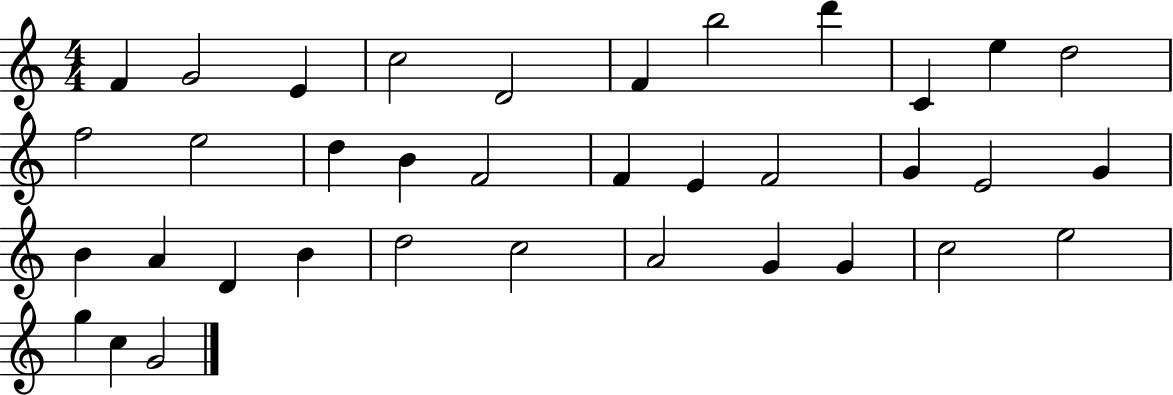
{
  \clef treble
  \numericTimeSignature
  \time 4/4
  \key c \major
  f'4 g'2 e'4 | c''2 d'2 | f'4 b''2 d'''4 | c'4 e''4 d''2 | \break f''2 e''2 | d''4 b'4 f'2 | f'4 e'4 f'2 | g'4 e'2 g'4 | \break b'4 a'4 d'4 b'4 | d''2 c''2 | a'2 g'4 g'4 | c''2 e''2 | \break g''4 c''4 g'2 | \bar "|."
}